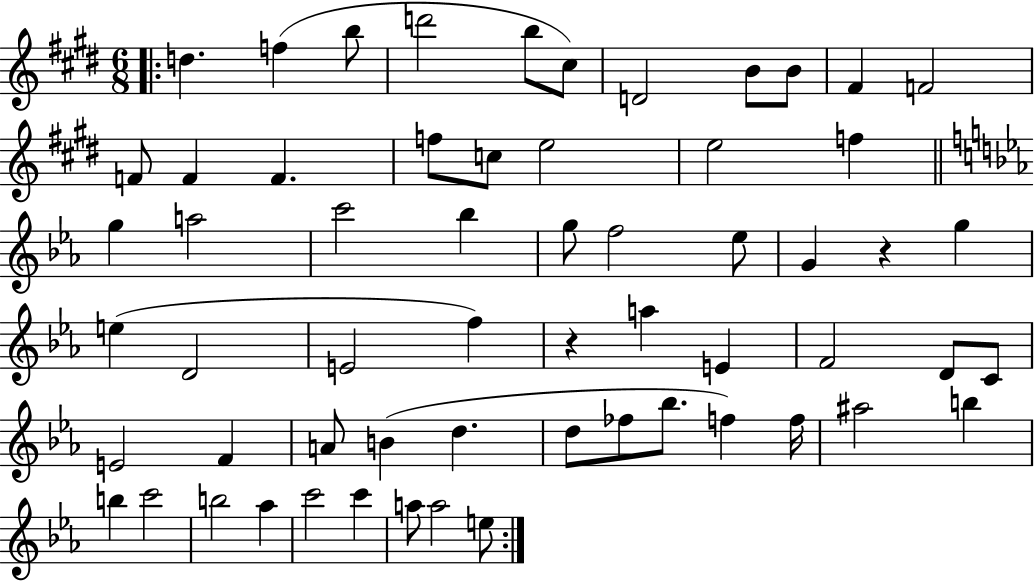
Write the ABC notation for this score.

X:1
T:
M:6/8
L:1/8
K:E
|: =d3 (=f2 b | =d'4 b c) | =D4 B B | F2 =F4 |
=F =F2 =F3 | =f =c e4 | e4 =f2 ||
K:Cm
g2 =a4 | c'4 b2 | g f4 e | G2 z2 g2 |
(=e2 D4 | =E4 f2) | z2 =a2 =E2 | F4 D C |
=E4 F2 | =A (=B2 d3 | d _f b3/2 =f2) =f/2 | ^a4 =b2 |
=b2 c'4 | =b4 a2 | c'4 c'2 | =a =a4 =e :|